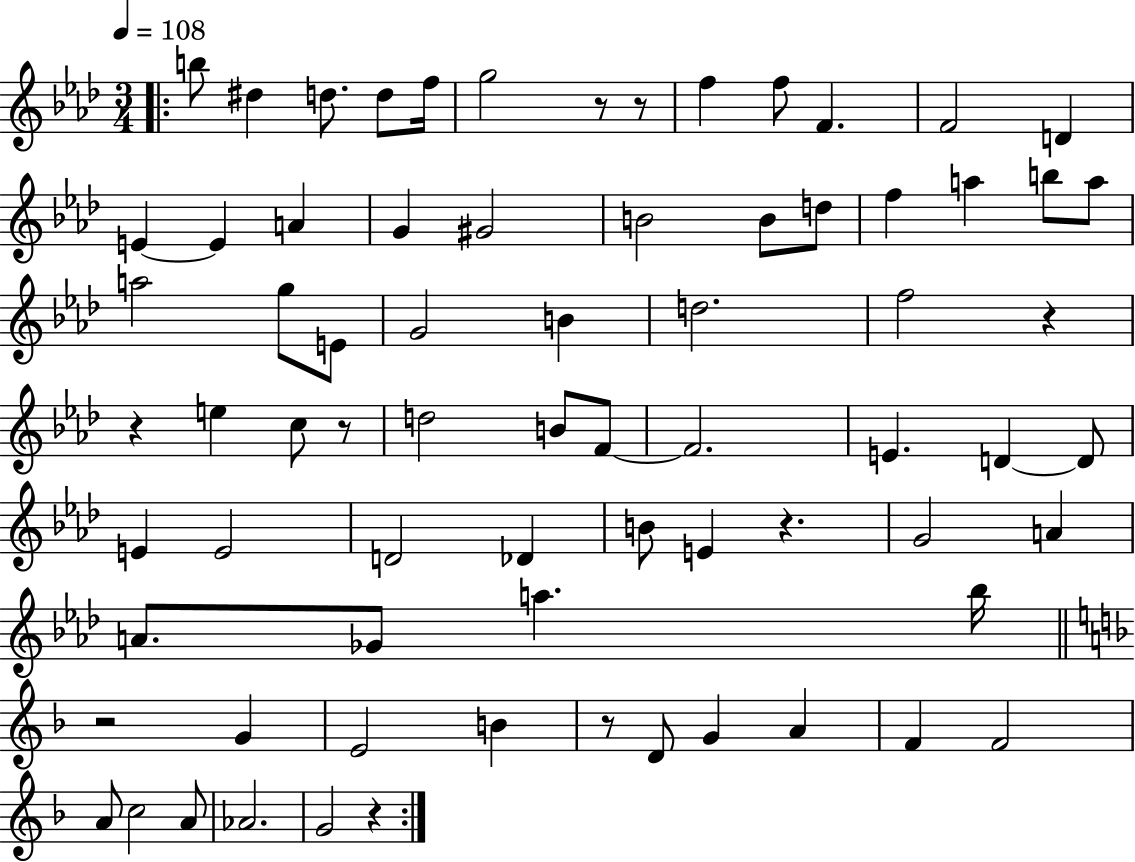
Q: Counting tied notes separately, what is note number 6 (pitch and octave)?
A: G5